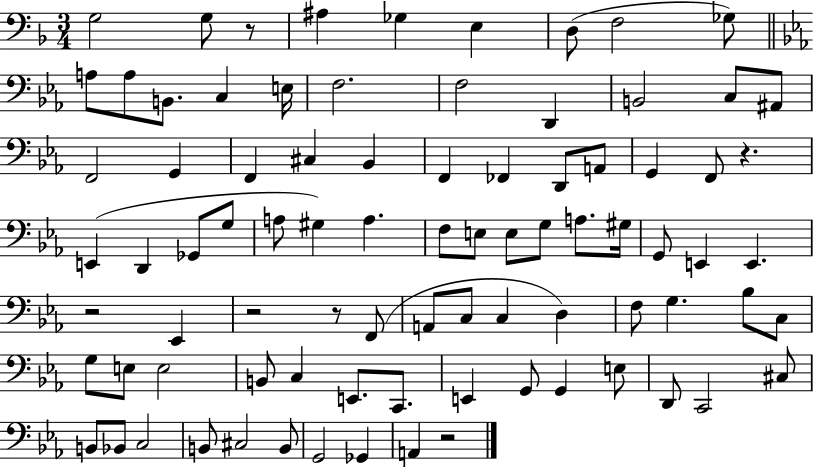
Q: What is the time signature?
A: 3/4